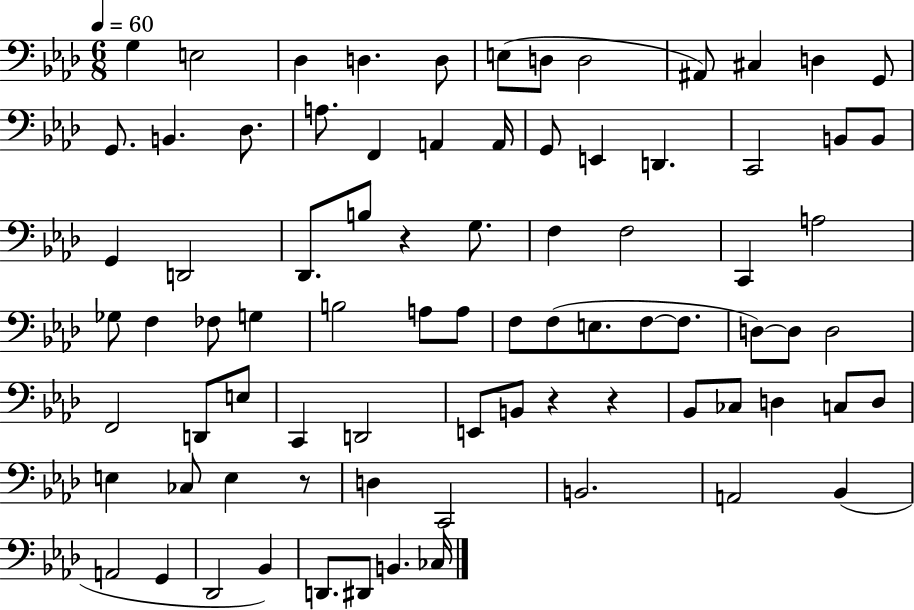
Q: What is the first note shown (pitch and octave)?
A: G3